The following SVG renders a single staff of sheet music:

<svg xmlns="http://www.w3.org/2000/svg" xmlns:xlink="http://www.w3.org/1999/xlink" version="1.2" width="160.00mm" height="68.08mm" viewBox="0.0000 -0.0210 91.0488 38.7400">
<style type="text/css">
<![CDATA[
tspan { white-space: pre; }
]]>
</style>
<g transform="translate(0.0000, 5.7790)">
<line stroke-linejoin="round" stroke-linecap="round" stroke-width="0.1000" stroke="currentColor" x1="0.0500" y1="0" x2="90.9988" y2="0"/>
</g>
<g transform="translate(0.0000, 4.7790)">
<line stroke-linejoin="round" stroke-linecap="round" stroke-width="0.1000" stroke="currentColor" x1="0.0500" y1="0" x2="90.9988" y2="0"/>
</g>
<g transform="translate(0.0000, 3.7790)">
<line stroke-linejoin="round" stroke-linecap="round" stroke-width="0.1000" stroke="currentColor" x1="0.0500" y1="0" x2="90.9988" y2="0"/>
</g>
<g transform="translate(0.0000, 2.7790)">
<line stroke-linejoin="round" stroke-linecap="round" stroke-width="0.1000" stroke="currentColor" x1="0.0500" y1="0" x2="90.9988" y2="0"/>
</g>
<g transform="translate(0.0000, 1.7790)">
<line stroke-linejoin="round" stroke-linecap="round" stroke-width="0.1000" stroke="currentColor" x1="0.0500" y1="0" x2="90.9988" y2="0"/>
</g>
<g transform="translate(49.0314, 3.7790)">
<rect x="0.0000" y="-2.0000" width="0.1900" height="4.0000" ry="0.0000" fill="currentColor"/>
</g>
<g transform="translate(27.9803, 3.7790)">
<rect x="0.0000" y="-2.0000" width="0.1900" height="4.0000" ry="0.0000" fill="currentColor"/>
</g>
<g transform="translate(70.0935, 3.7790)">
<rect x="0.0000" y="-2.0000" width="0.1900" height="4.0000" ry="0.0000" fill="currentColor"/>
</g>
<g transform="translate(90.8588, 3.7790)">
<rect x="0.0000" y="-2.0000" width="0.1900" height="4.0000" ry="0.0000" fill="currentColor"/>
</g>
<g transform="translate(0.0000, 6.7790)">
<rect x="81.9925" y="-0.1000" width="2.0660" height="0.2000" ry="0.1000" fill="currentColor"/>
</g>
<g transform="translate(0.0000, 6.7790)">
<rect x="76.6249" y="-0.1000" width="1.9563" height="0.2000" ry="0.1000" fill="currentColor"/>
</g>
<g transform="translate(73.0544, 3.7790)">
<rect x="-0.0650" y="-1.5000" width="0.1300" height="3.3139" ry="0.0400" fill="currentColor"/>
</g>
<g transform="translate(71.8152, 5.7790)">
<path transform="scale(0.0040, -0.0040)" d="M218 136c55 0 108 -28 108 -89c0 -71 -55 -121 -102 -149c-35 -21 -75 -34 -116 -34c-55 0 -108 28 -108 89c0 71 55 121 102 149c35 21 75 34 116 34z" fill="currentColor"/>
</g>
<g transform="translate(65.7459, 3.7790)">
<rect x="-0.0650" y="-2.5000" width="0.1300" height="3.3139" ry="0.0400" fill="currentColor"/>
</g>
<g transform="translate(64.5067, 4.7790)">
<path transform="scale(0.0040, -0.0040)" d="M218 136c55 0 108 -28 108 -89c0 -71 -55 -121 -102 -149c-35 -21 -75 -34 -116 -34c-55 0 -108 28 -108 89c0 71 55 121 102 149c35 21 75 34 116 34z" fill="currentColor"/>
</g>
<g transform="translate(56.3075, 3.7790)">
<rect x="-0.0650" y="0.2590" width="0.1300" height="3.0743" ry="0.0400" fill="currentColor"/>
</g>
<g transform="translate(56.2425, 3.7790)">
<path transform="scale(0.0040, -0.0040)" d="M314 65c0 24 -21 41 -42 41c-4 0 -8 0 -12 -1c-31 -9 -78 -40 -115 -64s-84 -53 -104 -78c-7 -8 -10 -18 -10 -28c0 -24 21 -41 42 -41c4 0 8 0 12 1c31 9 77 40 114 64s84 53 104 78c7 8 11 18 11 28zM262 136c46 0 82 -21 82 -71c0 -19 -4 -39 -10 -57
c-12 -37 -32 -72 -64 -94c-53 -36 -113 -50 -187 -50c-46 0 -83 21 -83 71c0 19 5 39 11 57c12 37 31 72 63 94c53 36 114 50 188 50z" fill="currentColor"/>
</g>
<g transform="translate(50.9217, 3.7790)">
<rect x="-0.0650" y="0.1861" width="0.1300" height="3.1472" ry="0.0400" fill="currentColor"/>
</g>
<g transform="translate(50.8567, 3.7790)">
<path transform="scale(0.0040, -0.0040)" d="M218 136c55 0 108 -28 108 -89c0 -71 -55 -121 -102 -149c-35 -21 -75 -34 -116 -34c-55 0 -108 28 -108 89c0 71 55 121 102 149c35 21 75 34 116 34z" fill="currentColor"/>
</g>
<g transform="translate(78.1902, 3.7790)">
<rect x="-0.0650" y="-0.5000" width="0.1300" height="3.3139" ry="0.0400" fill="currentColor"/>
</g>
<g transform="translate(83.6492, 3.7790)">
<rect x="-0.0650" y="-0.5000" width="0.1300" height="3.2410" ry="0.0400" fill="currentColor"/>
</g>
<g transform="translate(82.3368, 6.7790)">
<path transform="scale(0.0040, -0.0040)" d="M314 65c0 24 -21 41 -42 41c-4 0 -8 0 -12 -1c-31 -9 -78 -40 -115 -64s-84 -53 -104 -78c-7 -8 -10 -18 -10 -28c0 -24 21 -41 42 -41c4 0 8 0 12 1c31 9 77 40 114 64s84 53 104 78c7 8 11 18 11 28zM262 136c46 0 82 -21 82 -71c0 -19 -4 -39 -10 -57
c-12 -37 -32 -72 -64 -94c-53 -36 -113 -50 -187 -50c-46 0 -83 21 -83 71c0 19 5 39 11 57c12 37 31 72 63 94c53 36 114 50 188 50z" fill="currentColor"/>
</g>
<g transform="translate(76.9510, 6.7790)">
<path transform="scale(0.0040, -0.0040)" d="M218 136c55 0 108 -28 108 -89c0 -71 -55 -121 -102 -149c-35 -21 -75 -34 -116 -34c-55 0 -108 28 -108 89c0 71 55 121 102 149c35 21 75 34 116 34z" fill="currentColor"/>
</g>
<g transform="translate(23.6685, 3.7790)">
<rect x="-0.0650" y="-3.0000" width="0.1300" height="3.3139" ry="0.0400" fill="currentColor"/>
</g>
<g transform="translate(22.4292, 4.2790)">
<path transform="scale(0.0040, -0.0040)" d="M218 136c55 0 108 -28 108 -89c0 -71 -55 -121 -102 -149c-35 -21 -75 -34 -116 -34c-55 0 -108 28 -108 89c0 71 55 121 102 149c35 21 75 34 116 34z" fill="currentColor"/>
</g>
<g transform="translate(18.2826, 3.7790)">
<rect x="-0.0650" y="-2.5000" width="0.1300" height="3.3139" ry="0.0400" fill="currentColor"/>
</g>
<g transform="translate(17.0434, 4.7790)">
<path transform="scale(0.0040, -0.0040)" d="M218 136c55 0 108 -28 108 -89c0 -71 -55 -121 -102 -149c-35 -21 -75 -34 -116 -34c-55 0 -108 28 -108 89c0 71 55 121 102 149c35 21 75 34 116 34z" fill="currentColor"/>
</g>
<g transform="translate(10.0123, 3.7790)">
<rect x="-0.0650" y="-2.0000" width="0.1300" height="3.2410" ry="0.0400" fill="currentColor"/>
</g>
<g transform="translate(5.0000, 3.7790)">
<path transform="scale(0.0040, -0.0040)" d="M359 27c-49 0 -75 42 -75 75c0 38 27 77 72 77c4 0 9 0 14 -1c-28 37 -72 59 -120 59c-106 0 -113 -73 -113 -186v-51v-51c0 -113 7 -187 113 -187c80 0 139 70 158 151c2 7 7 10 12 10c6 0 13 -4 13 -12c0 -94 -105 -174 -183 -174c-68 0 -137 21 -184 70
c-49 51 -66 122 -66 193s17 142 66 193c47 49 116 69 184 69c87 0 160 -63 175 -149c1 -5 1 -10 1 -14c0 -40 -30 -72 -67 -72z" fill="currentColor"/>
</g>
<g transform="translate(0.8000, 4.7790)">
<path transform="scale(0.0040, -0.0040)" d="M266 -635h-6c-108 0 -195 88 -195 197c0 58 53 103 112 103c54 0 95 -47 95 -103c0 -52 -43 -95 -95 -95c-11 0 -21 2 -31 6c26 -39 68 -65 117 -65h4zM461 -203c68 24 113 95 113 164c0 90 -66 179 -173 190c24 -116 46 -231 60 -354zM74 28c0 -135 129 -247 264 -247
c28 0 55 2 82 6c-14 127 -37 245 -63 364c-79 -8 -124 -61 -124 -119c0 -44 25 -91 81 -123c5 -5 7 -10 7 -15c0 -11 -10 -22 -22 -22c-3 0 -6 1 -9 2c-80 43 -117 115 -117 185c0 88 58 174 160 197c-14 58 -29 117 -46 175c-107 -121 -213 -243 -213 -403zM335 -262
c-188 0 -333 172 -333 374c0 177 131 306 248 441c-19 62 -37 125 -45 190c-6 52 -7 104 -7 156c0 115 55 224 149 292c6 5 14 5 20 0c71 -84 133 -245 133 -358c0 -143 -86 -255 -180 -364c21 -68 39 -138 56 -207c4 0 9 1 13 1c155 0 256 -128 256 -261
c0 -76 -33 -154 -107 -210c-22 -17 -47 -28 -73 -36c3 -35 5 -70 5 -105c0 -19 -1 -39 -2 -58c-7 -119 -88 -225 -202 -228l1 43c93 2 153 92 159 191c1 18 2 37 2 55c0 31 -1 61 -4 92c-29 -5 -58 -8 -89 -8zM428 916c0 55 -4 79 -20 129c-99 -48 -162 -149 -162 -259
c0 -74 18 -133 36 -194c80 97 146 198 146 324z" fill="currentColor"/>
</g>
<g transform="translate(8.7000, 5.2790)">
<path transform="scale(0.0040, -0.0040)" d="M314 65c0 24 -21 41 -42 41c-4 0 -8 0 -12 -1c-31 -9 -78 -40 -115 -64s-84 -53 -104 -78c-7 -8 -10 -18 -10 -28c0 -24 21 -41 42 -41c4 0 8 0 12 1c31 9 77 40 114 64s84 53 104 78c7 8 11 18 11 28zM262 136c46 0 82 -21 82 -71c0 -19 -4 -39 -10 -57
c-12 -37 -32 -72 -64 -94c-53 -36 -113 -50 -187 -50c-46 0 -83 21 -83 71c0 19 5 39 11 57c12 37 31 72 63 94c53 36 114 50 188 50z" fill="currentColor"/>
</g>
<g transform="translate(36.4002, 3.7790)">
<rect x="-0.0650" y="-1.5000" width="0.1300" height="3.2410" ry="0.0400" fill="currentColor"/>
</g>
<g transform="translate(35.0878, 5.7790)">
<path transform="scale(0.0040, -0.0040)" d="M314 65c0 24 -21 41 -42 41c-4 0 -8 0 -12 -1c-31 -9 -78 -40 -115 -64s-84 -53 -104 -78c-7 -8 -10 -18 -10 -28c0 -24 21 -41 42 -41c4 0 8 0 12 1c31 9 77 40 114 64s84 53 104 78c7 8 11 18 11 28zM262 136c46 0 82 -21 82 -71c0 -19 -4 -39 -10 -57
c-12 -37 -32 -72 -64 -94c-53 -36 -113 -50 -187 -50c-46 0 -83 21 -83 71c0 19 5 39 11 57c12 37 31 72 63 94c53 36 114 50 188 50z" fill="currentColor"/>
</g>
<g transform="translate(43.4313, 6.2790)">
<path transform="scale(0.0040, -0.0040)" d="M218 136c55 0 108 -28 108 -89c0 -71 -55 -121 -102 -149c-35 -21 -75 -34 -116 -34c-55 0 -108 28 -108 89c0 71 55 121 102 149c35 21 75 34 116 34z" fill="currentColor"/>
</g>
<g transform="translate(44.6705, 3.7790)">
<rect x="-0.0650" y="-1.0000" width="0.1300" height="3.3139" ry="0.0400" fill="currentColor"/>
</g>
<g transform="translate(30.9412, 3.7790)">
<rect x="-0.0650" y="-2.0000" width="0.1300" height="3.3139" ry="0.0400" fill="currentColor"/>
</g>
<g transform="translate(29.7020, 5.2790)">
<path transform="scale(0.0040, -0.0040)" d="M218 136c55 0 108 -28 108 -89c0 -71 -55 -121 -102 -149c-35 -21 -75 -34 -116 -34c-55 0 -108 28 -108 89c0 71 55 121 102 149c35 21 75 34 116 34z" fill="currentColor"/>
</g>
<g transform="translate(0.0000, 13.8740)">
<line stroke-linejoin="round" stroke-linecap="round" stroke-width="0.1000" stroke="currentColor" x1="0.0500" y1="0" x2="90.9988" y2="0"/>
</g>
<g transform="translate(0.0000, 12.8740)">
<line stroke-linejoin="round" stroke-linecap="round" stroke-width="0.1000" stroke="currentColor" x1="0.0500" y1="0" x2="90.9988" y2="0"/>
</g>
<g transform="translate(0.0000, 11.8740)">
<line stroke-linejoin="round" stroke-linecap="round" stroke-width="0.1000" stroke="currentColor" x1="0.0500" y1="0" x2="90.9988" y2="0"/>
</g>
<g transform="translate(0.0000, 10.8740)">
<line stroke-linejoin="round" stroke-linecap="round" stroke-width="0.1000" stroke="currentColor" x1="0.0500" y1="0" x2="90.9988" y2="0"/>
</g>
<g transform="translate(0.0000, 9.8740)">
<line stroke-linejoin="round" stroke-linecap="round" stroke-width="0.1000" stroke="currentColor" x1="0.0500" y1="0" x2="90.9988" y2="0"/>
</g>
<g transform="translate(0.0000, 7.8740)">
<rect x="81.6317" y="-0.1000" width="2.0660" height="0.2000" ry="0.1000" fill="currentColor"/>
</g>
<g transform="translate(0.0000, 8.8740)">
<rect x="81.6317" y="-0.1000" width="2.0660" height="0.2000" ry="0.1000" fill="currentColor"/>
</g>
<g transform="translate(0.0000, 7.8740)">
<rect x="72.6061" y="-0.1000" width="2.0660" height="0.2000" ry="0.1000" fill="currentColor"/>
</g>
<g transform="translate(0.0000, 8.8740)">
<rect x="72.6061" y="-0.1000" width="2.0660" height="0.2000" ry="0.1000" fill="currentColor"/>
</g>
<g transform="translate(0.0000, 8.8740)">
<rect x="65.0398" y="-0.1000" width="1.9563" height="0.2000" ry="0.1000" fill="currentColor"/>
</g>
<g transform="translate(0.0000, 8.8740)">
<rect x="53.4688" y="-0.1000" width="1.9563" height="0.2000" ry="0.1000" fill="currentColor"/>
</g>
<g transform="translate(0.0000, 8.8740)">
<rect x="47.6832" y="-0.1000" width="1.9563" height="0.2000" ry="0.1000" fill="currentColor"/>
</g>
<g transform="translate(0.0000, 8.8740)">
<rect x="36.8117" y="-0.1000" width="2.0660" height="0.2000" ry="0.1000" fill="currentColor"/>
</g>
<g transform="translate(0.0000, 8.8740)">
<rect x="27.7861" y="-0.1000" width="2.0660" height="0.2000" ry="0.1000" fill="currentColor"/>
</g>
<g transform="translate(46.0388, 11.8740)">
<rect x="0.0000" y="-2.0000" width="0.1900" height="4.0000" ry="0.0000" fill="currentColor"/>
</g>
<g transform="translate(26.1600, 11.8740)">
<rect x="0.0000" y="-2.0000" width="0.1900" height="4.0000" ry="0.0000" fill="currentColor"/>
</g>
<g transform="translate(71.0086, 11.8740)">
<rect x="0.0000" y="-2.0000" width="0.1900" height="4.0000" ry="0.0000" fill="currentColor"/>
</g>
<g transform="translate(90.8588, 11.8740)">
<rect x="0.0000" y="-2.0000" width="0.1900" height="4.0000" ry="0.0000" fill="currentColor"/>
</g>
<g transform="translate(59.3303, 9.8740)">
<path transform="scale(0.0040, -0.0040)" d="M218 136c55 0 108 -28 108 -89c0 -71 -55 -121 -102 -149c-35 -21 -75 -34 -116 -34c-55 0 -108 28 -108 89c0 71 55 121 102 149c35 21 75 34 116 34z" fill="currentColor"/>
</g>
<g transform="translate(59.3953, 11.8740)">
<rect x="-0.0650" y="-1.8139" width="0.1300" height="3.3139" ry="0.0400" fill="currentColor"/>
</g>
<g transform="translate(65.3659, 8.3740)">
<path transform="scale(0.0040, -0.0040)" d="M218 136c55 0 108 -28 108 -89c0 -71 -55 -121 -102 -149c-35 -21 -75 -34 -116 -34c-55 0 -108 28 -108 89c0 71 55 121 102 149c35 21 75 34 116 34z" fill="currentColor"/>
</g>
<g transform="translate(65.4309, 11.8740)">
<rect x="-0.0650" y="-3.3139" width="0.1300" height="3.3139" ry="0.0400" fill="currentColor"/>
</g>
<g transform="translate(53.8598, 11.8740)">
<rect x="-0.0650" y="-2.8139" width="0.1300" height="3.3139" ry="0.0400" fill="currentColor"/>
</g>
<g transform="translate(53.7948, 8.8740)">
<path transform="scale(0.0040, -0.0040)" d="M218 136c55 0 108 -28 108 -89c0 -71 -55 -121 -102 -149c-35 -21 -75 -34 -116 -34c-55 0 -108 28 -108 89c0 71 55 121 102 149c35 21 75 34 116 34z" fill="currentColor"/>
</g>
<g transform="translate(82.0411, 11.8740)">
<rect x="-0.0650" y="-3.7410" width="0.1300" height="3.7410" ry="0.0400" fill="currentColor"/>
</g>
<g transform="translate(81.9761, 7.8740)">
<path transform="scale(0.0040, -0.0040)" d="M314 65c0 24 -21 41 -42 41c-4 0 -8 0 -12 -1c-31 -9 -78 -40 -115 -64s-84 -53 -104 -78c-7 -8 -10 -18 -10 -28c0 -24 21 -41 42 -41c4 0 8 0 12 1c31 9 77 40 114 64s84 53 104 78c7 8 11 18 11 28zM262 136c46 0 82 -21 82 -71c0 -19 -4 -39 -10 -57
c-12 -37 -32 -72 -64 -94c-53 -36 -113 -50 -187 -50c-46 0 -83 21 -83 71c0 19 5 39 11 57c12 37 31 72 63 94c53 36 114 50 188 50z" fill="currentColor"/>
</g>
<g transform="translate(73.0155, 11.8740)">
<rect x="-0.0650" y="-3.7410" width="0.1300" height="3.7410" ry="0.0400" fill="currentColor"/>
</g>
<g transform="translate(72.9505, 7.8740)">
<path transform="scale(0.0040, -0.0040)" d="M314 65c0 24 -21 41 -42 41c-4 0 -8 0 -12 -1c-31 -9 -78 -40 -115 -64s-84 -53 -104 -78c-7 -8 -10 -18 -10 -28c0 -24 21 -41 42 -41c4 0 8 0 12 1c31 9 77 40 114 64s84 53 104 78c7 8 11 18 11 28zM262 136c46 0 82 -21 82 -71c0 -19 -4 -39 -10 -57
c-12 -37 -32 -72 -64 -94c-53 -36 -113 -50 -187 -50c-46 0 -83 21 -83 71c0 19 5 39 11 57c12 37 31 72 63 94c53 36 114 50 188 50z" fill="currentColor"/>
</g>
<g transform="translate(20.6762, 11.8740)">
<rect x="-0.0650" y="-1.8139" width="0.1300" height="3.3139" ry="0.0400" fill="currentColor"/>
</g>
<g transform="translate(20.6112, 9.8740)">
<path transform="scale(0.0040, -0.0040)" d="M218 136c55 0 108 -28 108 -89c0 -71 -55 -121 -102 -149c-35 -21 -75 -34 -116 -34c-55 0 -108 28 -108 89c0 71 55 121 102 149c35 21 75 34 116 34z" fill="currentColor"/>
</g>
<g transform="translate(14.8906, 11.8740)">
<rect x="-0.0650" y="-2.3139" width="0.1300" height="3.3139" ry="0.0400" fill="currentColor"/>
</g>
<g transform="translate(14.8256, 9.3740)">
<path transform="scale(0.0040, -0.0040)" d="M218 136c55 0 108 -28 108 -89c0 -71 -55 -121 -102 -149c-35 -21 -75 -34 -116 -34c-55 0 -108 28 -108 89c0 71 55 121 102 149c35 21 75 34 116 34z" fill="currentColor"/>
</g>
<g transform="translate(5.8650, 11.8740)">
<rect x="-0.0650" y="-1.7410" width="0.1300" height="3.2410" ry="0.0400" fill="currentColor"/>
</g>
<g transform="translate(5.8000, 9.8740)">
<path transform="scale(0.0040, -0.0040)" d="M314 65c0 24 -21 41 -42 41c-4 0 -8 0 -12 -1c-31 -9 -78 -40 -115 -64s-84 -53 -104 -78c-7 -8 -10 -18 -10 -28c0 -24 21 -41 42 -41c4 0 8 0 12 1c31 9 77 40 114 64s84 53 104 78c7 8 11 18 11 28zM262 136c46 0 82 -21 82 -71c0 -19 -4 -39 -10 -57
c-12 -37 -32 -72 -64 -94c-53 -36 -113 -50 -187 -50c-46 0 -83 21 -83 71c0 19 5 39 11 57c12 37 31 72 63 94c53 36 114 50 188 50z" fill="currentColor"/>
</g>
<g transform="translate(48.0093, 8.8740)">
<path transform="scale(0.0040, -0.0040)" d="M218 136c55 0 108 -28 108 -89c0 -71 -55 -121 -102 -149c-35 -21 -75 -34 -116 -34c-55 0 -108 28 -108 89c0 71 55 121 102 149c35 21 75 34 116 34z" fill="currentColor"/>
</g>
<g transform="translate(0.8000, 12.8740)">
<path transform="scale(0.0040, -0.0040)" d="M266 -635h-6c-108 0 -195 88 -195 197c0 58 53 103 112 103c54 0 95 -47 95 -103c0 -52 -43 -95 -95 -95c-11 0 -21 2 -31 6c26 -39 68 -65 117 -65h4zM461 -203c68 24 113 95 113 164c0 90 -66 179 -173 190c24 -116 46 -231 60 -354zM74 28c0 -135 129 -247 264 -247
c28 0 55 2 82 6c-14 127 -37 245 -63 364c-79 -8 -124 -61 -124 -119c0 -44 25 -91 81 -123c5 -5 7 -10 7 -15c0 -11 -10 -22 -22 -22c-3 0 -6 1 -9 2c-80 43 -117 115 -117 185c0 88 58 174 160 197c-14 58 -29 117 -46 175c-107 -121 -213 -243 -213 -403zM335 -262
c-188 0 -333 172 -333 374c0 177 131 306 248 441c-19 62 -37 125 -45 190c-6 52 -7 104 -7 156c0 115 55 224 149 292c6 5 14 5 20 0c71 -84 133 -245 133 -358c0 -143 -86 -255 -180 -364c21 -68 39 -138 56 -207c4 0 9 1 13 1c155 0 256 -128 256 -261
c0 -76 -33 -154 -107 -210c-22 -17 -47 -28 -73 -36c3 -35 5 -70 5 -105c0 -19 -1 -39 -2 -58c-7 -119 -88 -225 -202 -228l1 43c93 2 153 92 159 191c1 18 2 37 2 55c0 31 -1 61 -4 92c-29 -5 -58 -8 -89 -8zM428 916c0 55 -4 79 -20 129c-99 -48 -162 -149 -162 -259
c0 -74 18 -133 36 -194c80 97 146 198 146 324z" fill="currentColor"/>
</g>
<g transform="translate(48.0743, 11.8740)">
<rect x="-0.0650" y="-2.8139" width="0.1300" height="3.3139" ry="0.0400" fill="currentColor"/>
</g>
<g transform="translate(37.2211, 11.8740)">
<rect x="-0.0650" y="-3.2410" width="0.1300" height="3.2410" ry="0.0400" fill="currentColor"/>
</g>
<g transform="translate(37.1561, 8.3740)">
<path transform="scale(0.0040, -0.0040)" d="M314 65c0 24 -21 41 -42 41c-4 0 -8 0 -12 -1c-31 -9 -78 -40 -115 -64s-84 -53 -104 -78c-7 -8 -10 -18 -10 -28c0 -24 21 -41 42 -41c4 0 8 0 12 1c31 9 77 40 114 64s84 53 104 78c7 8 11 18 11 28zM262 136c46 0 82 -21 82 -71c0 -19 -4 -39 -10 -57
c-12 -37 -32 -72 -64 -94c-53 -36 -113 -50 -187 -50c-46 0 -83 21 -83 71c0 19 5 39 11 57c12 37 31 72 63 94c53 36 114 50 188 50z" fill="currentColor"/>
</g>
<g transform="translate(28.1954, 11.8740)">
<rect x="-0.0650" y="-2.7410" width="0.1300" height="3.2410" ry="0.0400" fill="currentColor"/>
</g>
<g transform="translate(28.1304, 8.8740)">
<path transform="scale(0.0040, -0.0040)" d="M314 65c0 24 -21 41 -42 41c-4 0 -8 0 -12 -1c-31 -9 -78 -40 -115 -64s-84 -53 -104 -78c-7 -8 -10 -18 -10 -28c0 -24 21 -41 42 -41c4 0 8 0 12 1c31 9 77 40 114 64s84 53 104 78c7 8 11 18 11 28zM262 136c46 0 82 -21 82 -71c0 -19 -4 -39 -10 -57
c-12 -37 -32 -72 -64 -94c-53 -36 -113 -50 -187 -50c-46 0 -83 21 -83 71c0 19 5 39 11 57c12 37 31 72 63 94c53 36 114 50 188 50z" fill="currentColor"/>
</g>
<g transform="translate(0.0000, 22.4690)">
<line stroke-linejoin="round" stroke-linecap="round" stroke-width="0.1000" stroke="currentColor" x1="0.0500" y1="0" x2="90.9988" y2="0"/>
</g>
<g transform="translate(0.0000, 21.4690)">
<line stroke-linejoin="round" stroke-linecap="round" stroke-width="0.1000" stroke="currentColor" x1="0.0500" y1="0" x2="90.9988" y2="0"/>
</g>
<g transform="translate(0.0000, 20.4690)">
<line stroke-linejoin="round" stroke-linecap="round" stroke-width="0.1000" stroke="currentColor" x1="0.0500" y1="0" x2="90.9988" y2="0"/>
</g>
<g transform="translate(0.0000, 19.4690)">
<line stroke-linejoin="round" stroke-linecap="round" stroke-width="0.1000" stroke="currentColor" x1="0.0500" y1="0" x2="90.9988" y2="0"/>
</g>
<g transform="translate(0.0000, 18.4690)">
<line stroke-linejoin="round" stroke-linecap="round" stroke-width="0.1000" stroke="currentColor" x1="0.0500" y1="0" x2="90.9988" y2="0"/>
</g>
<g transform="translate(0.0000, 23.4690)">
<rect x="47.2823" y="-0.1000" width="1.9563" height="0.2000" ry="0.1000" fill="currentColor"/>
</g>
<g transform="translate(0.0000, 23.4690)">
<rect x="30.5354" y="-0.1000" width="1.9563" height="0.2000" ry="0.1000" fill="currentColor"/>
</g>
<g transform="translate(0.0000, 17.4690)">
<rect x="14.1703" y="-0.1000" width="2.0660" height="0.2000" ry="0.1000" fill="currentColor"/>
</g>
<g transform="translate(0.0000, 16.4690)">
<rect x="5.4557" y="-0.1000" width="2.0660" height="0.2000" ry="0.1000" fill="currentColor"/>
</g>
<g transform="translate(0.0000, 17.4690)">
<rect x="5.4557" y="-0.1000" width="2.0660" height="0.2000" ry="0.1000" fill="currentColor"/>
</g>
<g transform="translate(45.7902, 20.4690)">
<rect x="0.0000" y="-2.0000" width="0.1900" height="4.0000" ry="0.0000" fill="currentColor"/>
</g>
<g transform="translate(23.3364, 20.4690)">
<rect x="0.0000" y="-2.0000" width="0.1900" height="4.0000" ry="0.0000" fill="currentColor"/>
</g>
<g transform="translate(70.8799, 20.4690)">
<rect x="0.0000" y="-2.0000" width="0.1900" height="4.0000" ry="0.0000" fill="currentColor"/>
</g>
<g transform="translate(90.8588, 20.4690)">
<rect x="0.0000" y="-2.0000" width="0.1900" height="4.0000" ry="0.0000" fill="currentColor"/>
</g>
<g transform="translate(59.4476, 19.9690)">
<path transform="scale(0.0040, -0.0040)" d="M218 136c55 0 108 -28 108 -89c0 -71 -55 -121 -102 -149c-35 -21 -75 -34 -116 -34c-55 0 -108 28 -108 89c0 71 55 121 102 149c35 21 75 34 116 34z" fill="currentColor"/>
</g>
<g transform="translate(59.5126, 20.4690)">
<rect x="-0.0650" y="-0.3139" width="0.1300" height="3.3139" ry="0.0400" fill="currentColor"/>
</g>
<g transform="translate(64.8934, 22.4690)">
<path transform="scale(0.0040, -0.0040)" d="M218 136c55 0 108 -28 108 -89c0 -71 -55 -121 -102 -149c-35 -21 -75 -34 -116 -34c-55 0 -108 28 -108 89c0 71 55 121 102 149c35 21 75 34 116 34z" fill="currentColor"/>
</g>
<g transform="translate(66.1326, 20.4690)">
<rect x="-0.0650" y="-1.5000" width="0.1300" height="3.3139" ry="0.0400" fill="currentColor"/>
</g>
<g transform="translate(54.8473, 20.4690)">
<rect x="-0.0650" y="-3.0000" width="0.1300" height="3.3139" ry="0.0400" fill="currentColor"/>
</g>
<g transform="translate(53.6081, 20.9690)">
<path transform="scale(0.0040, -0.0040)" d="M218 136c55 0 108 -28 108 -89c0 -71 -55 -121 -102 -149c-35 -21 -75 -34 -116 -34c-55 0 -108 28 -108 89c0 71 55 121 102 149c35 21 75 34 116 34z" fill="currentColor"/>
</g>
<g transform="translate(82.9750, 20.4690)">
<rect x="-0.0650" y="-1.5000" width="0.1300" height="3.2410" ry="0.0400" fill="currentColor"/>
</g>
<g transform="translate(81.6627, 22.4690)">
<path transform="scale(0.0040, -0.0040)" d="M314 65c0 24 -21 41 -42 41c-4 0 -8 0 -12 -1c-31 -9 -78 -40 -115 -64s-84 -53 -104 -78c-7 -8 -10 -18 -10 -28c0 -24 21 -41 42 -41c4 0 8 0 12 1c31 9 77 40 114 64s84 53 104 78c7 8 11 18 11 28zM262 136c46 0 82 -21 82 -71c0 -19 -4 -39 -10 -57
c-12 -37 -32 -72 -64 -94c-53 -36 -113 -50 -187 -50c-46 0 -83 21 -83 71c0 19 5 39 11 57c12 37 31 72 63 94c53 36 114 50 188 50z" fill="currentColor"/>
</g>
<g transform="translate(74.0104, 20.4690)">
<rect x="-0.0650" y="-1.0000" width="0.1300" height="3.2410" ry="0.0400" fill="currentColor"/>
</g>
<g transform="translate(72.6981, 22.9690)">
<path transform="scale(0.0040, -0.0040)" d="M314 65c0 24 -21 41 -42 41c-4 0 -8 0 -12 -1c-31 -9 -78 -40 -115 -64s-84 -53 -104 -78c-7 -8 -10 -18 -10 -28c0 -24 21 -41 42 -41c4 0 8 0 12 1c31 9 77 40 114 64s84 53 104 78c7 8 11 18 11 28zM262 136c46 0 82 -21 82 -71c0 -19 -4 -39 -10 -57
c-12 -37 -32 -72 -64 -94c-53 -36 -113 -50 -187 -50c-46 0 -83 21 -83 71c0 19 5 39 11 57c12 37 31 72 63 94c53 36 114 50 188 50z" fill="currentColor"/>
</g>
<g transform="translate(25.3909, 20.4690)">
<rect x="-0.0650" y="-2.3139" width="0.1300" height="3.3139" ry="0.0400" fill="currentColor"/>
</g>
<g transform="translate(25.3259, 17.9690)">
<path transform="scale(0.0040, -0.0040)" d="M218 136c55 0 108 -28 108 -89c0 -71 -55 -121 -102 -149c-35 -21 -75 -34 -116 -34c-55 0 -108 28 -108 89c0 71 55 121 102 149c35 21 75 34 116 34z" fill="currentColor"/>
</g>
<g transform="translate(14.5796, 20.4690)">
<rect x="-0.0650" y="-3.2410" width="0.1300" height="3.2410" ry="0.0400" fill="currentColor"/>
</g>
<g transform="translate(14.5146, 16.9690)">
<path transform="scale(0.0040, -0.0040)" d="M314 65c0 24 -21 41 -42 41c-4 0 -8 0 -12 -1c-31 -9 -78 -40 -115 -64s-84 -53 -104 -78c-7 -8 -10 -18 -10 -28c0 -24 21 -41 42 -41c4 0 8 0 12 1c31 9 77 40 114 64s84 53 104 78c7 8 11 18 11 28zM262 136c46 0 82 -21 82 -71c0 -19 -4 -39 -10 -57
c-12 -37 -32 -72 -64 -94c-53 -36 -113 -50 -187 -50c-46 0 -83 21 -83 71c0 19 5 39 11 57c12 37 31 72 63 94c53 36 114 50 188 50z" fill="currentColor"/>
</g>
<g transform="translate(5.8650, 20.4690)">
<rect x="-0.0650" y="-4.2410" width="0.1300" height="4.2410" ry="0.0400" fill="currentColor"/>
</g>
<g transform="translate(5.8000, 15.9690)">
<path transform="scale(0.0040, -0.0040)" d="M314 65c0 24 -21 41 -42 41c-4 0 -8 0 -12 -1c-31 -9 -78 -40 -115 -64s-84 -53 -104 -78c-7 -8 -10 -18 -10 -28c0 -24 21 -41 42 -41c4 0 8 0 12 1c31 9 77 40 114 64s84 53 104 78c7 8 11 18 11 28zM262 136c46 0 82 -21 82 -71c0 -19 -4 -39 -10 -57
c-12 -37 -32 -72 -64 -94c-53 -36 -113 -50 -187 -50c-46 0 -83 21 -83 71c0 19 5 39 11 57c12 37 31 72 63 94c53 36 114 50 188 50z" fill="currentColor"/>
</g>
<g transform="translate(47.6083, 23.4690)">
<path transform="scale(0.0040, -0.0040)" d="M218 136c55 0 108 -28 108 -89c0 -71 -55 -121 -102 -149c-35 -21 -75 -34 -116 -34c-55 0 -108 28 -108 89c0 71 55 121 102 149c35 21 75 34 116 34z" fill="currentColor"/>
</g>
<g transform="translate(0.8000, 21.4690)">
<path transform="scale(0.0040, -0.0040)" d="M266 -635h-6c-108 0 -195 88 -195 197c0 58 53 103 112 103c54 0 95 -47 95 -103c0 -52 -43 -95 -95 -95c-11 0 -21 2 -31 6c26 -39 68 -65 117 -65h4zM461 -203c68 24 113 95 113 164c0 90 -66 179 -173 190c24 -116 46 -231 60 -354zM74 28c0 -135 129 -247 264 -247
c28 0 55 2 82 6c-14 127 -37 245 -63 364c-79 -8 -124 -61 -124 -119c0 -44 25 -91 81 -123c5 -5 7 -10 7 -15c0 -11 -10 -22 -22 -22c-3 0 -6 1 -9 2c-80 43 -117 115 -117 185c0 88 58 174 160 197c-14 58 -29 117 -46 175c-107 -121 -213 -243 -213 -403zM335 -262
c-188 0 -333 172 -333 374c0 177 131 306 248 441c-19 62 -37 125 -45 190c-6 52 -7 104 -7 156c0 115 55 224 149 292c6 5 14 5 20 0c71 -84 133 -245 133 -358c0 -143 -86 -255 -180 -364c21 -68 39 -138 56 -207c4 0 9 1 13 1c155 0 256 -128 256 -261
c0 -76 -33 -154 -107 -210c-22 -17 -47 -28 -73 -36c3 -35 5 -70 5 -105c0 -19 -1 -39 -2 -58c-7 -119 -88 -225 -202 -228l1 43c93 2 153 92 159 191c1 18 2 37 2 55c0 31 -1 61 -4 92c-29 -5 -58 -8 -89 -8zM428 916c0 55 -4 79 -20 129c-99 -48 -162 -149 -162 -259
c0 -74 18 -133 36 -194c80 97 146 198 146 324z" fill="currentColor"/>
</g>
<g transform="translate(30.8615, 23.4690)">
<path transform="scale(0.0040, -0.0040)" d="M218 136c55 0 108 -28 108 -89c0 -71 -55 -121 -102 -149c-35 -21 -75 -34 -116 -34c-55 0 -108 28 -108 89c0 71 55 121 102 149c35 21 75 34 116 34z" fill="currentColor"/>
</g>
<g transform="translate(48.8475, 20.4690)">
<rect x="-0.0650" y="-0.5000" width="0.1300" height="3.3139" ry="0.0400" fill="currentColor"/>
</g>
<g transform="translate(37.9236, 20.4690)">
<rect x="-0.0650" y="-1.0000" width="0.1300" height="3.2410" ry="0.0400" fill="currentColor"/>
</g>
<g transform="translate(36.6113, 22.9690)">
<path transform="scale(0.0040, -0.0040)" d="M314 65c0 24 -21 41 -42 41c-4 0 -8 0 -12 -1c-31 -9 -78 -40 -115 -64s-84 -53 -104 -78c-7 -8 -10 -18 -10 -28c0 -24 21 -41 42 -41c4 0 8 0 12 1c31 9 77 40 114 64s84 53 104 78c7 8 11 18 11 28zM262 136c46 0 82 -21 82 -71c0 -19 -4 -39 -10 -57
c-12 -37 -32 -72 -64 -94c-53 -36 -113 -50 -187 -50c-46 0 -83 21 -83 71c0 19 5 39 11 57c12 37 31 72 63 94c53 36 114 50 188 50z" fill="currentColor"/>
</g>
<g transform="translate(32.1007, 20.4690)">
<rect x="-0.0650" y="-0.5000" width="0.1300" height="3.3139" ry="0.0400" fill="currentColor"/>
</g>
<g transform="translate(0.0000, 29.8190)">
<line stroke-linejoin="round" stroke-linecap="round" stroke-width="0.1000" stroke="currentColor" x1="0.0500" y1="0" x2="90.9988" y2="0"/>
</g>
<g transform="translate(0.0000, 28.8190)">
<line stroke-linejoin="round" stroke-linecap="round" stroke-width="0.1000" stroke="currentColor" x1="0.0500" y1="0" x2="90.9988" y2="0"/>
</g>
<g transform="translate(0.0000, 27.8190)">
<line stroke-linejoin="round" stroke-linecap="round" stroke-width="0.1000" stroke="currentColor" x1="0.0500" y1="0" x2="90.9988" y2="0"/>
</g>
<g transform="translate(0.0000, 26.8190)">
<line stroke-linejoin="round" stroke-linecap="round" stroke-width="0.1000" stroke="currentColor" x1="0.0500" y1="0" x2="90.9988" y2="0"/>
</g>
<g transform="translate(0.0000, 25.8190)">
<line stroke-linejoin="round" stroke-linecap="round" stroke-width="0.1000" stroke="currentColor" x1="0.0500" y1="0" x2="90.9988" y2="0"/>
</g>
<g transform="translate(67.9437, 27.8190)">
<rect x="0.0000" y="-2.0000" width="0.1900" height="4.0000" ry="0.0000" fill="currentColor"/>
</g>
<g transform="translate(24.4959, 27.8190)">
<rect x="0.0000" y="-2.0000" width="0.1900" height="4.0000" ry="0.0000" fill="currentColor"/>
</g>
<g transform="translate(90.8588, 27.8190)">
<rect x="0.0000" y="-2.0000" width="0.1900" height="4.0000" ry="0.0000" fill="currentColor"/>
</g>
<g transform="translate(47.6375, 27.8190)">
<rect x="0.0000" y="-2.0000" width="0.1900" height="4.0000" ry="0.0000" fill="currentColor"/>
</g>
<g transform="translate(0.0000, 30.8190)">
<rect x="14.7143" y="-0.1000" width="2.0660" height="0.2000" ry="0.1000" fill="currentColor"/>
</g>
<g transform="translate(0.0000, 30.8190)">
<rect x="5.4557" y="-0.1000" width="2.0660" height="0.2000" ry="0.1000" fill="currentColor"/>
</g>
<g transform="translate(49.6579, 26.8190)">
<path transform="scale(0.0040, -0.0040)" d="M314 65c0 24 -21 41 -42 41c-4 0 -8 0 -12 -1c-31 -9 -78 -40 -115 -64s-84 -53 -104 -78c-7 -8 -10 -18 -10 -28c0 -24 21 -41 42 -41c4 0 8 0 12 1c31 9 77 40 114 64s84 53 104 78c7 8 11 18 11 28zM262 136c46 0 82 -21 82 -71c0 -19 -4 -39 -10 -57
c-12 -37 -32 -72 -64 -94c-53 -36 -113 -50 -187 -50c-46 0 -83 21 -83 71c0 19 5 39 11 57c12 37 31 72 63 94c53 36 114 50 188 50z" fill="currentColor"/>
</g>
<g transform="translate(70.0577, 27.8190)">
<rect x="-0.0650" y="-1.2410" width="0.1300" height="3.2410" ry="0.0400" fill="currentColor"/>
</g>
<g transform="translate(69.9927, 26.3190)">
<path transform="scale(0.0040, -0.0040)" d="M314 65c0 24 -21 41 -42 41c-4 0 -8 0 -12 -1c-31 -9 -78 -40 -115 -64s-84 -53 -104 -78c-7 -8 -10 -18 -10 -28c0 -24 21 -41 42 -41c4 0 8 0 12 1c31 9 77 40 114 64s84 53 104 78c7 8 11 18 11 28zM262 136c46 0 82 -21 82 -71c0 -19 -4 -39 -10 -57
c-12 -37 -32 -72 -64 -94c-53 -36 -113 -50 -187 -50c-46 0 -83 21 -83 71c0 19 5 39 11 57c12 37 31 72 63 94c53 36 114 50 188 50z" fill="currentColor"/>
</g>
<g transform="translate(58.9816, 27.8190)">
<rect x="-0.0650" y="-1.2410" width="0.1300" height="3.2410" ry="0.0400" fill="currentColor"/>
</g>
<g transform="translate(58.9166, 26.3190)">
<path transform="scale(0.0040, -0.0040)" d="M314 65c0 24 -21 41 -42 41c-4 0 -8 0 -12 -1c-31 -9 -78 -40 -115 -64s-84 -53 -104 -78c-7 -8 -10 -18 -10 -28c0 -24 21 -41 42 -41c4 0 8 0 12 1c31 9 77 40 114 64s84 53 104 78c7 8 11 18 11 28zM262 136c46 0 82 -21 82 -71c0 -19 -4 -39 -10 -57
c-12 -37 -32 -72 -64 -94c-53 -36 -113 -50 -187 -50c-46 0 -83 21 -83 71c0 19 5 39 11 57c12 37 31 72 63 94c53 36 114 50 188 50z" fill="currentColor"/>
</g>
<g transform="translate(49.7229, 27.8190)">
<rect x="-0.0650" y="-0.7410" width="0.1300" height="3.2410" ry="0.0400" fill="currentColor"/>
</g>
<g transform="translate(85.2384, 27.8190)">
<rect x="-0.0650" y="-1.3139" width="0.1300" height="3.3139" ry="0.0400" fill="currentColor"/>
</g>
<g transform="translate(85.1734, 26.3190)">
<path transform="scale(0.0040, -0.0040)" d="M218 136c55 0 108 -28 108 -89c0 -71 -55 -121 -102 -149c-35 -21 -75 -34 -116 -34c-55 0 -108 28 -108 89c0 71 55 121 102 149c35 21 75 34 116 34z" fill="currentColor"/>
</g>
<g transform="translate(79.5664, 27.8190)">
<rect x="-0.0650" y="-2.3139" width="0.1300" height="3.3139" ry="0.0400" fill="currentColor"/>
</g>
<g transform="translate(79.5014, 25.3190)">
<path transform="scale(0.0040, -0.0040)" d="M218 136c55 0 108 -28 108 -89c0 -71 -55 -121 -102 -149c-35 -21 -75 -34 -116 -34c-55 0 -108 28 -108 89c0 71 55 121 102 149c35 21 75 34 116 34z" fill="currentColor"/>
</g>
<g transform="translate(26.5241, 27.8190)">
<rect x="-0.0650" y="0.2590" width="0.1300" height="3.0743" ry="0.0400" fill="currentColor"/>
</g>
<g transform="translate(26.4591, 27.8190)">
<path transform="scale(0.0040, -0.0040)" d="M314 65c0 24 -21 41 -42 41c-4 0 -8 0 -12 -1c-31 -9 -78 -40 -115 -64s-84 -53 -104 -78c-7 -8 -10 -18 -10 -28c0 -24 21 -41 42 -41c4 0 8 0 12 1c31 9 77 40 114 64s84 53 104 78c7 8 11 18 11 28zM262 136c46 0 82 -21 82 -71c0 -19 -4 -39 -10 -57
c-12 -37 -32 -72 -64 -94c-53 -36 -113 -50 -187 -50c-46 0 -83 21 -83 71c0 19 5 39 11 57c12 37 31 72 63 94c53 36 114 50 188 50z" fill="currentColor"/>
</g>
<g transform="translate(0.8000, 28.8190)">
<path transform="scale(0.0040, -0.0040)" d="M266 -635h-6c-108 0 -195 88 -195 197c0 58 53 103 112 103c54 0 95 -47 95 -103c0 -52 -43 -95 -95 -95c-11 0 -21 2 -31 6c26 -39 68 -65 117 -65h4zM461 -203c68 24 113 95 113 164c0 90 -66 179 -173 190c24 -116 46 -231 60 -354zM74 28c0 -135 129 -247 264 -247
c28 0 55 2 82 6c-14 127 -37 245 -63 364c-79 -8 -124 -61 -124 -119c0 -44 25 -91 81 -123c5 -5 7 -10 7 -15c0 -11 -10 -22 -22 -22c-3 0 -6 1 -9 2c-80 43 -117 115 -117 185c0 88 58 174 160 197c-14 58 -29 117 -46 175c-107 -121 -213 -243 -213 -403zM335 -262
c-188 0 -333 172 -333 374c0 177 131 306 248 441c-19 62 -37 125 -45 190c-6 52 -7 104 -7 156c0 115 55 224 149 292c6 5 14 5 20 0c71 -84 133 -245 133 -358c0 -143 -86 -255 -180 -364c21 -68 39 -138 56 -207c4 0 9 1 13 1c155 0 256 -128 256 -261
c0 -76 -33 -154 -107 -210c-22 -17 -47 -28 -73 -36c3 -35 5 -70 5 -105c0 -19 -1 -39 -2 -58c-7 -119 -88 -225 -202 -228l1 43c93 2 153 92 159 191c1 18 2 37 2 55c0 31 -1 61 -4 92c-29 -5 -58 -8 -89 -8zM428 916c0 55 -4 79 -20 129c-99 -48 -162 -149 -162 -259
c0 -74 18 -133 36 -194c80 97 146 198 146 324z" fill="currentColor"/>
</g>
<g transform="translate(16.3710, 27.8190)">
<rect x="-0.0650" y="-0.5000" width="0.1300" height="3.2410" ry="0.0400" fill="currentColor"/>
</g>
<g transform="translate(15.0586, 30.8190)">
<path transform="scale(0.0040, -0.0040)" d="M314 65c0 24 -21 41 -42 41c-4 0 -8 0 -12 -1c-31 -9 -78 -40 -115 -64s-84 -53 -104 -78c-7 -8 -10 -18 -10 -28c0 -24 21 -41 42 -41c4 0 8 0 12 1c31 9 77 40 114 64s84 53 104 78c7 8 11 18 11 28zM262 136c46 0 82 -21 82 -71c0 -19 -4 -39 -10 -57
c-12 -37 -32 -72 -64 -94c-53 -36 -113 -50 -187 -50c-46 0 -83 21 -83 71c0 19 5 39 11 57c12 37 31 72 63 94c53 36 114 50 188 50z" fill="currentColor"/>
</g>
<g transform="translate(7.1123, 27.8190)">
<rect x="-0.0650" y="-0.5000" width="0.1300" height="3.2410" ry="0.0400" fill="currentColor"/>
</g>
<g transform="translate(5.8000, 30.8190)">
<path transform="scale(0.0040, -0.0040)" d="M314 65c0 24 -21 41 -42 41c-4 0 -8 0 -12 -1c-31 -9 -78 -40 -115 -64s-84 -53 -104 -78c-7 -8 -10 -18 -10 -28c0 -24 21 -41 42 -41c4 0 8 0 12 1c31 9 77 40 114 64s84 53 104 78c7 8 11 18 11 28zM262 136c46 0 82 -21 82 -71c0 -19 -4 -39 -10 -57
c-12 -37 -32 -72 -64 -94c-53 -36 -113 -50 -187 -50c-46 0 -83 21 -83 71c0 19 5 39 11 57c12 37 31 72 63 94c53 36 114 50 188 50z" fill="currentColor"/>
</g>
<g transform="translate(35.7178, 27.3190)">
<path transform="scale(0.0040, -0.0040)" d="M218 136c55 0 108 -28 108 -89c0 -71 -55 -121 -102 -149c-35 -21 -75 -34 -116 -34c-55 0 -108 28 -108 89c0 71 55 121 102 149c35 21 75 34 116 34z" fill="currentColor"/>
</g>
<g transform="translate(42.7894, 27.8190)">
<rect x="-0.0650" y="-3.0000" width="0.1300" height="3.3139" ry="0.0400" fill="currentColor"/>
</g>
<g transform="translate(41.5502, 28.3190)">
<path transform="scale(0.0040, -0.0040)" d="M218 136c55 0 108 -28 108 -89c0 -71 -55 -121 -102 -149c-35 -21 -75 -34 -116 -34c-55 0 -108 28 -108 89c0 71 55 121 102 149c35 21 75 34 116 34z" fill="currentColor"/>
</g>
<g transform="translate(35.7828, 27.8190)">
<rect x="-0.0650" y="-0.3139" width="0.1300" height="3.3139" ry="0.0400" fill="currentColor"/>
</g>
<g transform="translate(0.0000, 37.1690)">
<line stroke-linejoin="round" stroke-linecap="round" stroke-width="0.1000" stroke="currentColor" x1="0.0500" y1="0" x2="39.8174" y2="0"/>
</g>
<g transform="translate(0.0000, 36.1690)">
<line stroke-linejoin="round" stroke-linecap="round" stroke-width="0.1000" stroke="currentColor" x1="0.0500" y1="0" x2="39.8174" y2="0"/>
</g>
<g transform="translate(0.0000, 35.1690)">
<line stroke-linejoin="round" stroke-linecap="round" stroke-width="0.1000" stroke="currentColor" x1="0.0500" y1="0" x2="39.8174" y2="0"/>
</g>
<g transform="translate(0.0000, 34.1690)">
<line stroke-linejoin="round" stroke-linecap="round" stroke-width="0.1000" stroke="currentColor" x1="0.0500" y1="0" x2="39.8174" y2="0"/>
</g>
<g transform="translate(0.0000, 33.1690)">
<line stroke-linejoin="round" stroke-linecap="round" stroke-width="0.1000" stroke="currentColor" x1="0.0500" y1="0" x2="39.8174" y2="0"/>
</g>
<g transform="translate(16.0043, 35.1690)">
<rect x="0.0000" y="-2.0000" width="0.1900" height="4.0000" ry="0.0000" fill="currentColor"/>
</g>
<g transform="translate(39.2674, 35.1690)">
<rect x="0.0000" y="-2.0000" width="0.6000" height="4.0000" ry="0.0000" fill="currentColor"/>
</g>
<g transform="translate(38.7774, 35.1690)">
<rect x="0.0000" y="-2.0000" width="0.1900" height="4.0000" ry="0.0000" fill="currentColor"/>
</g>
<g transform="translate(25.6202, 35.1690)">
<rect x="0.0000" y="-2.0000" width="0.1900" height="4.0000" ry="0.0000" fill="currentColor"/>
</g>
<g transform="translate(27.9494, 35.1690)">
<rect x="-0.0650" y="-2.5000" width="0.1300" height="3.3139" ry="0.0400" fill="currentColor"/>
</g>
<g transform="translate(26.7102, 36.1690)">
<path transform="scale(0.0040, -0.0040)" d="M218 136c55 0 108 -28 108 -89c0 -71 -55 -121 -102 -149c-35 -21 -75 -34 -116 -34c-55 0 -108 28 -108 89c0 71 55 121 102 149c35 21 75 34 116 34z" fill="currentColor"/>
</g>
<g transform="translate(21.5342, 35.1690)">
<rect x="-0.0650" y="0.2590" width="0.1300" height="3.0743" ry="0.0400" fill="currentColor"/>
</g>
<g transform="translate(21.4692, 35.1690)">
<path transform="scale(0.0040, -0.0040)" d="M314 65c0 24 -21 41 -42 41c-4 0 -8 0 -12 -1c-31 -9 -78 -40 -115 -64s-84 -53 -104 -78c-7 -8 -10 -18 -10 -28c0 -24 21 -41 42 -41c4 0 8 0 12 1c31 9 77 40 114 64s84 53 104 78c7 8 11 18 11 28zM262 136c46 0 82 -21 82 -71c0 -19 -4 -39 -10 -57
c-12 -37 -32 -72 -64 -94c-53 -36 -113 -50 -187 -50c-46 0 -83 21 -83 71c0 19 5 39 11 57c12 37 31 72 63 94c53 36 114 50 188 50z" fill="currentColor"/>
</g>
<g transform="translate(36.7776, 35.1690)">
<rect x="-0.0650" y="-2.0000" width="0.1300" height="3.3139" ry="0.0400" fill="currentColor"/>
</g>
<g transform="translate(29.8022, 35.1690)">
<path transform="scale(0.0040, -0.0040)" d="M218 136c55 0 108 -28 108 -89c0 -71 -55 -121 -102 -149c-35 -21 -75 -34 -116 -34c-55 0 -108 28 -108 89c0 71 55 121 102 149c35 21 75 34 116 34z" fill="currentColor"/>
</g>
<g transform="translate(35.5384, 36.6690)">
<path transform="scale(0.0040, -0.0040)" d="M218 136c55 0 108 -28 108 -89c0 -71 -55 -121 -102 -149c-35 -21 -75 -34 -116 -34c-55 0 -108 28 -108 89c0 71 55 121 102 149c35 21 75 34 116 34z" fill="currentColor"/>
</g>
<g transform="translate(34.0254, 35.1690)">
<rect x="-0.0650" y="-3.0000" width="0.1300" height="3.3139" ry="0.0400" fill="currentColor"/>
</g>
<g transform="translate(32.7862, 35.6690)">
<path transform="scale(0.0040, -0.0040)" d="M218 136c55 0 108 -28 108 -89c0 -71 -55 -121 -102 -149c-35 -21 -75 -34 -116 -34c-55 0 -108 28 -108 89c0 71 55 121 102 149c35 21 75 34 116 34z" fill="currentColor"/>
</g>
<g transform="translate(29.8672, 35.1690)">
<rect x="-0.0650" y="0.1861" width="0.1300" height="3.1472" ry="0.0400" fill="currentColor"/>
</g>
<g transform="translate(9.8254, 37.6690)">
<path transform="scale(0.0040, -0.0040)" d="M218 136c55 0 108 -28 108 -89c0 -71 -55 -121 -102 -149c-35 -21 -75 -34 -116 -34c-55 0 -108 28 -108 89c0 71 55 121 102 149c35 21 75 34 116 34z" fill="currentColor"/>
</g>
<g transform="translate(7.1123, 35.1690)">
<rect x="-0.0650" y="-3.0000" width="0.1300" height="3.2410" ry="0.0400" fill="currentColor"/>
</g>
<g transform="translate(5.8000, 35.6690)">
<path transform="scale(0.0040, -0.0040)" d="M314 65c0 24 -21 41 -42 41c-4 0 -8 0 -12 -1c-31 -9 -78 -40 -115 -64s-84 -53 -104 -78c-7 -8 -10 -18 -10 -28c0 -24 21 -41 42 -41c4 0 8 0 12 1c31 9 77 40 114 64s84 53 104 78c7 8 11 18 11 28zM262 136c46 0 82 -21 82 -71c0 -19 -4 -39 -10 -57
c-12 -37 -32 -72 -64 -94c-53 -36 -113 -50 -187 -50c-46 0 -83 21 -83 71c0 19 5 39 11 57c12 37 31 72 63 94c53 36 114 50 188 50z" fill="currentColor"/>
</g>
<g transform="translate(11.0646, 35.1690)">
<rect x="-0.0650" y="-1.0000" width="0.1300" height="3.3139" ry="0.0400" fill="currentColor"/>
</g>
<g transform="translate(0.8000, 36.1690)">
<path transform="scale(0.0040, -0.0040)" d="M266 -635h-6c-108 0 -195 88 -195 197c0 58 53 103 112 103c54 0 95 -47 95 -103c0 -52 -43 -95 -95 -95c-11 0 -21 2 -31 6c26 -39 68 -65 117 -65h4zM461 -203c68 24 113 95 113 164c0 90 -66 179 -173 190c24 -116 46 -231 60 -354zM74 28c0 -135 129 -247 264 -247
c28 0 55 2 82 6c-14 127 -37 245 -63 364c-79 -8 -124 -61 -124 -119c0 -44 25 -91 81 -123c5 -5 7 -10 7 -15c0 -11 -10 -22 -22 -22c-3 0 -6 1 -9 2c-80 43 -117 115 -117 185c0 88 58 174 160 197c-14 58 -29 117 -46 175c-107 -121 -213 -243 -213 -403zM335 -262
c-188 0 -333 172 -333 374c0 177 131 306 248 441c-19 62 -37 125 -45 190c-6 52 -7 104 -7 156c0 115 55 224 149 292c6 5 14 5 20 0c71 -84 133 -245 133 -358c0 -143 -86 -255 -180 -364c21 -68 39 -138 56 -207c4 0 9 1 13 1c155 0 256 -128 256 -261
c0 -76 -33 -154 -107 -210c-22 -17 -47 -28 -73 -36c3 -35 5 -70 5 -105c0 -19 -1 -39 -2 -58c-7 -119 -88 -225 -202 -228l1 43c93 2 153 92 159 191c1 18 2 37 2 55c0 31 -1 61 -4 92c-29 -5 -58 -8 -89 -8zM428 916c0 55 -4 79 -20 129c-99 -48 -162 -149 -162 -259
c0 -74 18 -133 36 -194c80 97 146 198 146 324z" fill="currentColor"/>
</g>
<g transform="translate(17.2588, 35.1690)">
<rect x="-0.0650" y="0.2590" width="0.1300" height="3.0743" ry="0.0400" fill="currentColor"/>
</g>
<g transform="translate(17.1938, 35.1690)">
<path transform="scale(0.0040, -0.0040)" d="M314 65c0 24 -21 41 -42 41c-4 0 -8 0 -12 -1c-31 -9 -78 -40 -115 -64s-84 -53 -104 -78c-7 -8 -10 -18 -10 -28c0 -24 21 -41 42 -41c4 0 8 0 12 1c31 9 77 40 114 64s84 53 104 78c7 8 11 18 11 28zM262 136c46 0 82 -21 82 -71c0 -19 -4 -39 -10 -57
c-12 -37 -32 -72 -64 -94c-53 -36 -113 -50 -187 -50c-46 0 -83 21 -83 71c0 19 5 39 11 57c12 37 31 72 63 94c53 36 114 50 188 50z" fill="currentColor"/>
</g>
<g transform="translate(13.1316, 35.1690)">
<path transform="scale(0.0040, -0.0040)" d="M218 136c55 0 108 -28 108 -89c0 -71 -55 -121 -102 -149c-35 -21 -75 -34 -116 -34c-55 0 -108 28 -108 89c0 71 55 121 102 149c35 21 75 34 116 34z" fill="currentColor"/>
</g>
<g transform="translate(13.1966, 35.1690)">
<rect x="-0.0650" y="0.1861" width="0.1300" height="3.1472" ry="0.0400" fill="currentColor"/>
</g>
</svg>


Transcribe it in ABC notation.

X:1
T:
M:C
L:1/8
K:C
F4 G2 A2 | F2 E4 D2 | B2 B4 G2 | E2 C2 C4 |
f4 g2 f2 | a4 b4 | a2 a2 f2 b2 | c'4 c'4 |
d'4 b4 | g2 C2 D4 | C2 A2 c2 E2 | D4 E4 |
C4 C4 | B4 c2 A2 | d4 e4 | e4 g2 e2 |
A4 D2 B2 | B4 B4 | G2 B2 A2 F2 |]